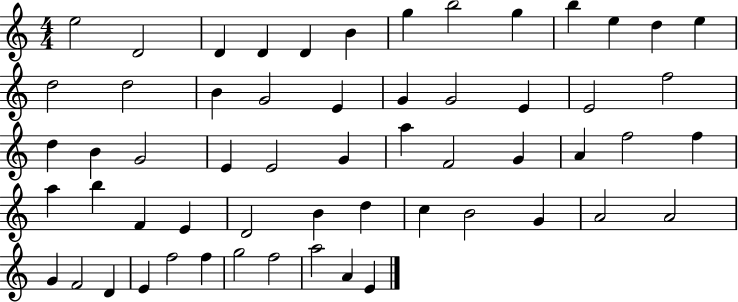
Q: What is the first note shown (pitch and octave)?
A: E5